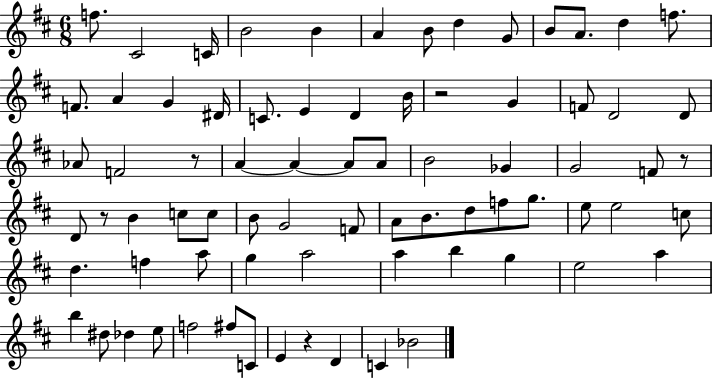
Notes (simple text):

F5/e. C#4/h C4/s B4/h B4/q A4/q B4/e D5/q G4/e B4/e A4/e. D5/q F5/e. F4/e. A4/q G4/q D#4/s C4/e. E4/q D4/q B4/s R/h G4/q F4/e D4/h D4/e Ab4/e F4/h R/e A4/q A4/q A4/e A4/e B4/h Gb4/q G4/h F4/e R/e D4/e R/e B4/q C5/e C5/e B4/e G4/h F4/e A4/e B4/e. D5/e F5/e G5/e. E5/e E5/h C5/e D5/q. F5/q A5/e G5/q A5/h A5/q B5/q G5/q E5/h A5/q B5/q D#5/e Db5/q E5/e F5/h F#5/e C4/e E4/q R/q D4/q C4/q Bb4/h